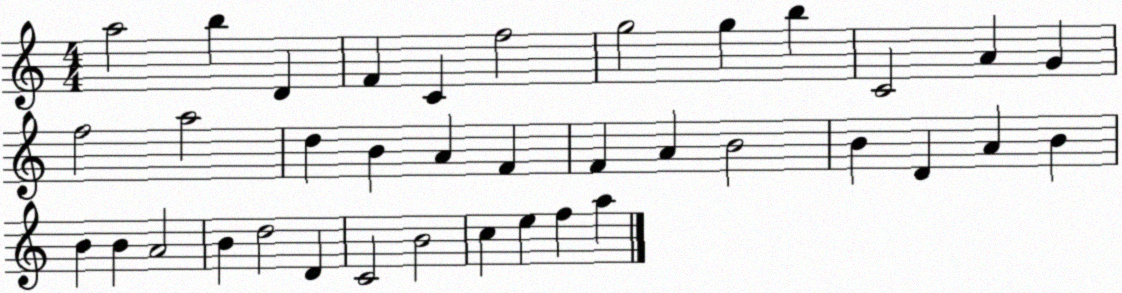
X:1
T:
M:4/4
L:1/8
K:C
a4 b2 D2 | F2 C2 f4 | g4 g2 b2 | C4 A2 G2 |
f4 a4 | d2 B2 A2 F2 | F2 A2 B4 | B2 D2 A2 B2 |
B2 B2 A4 | B2 d4 D2 | C4 B4 | c2 e2 f2 a2 |]